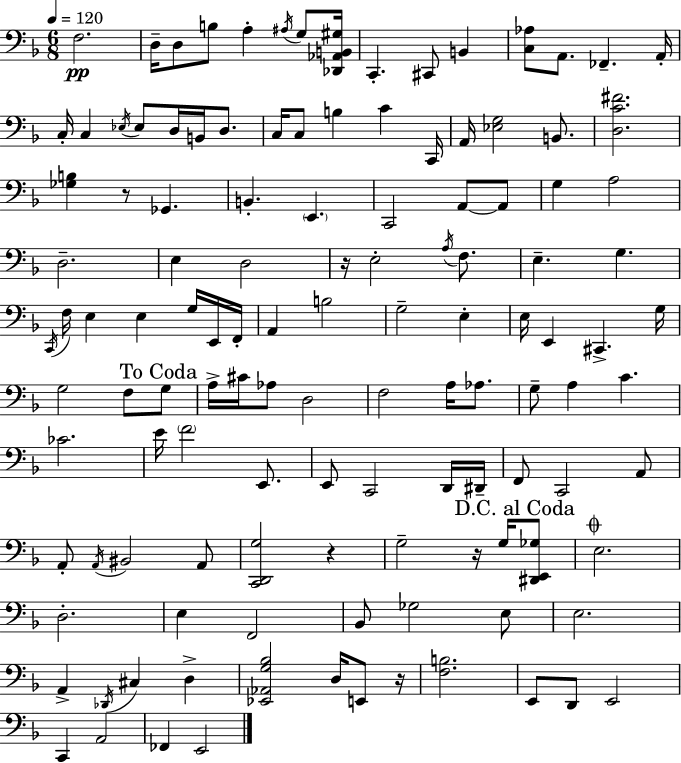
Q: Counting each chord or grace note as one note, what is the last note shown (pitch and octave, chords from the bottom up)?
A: E2